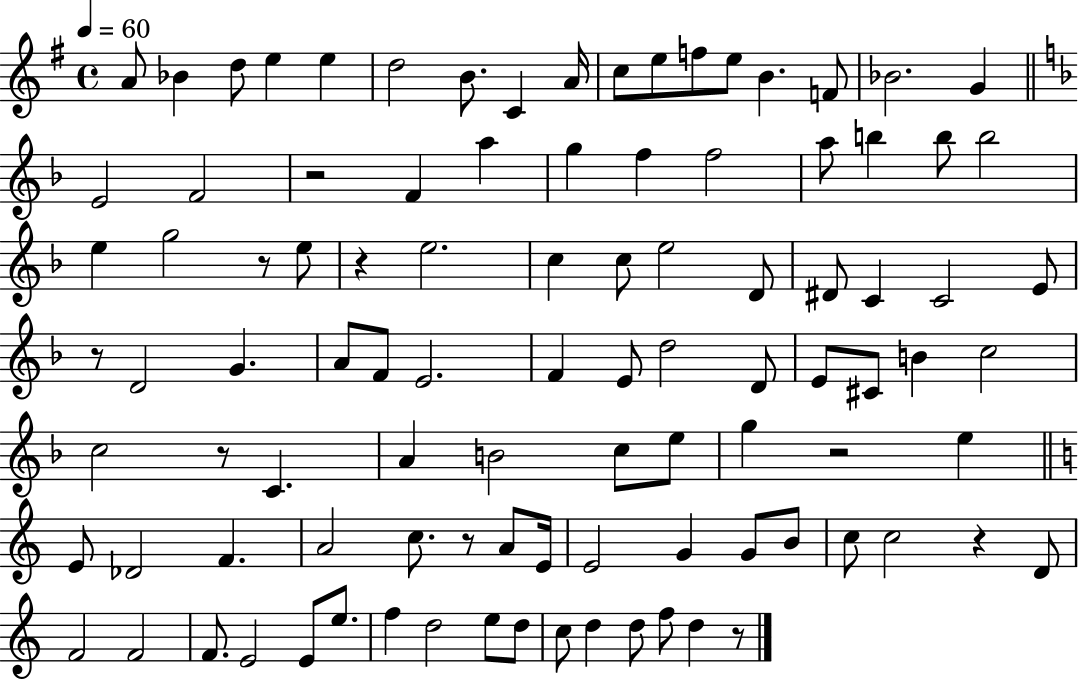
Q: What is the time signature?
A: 4/4